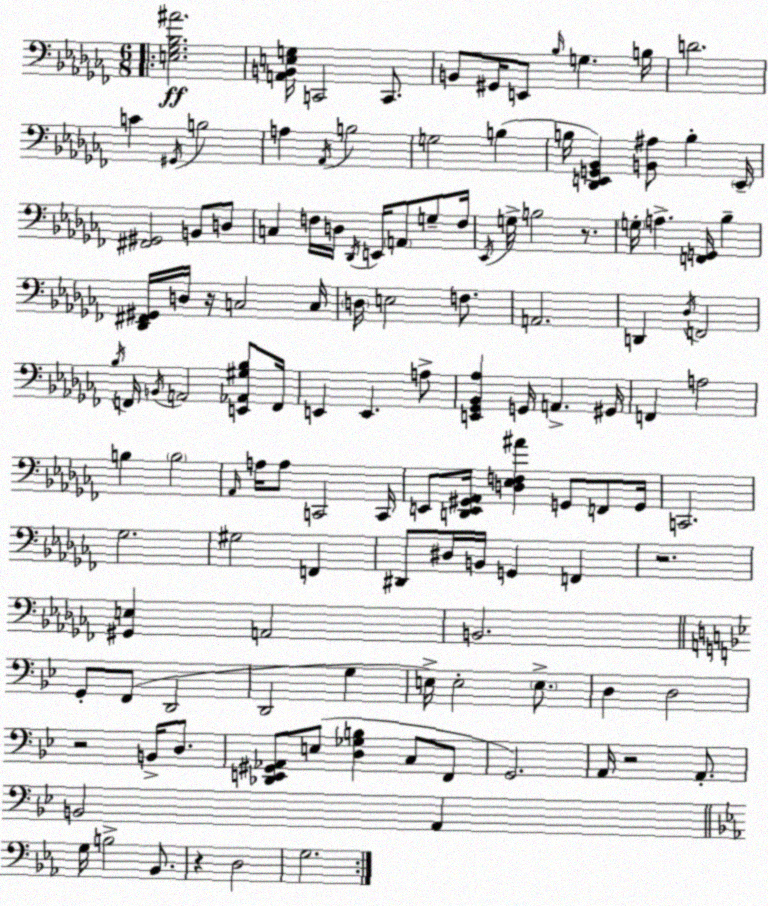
X:1
T:
M:6/8
L:1/8
K:Abm clef=bass
|: !ff![=E,G,B,^A]6 | [=A,,=B,,=E,=G,]/2 =C,,4 =C,,3/2 | =B,, ^G,,/2 =E,, {_B,/2} =G,3 =B,/2 | =D6 |
=C2 {/^G,,/2} =B,4 | =A,2 {/_A,,/2} =B,4 | =G,4 (=B,2 | =B,/2 [D,,=E,,=G,,_B,,]2) [=B,,^A,] .=B,2 !tenuto!=E,,/2 |
[^F,,^G,,]4 =B,, =D, | =C,2 =F,/2 =D,/2 {/_D,,/2} =E,,/2 =A,, !tenuto!=G, =F,/2 | {/E,,/2} !accent!=G,/2 =B,4 z3/2 | .=G,/2 !accent!=A,3 [=F,,=G,,]/2 !tenuto!B,2 |
[D,,^F,,^G,,]/2 =D,/2 z/2 =C,4 =C,/2 | =D,/2 =E,4 =F,3/2 | =A,,6 | =D,,2 {/_D,/2} =F,,4 |
{/B,/2} =F,,/2 {/=B,,/2} =A,,4 [=E,,_A,,^G,_B,] =F,,/2 | =E,,2 =E,,3 !accent!=A, | [=E,,G,,B,,A,]2 =G,,/2 !accent!=A,,3 ^G,,/2 | =F,,2 =A,4 |
=B,2 =B,4 | {A,,/2} =A,/2 =A, =C,,4 =C,,/2 | =E,, [=D,,=E,,^G,,A,,]/2 [=D,_E,=F,^A]2 =G,, =F,, =G,,/2 | =C,,6 |
G,6 | ^G,4 =F,,2 | ^D,, ^D,/2 =B,,/2 =G,,2 =F,,2 | z6 |
[^G,,=E,]2 =A,,4 | =B,,6 ||
K:Bb clef=bass
.G,, (F,, D,,4 | D,,4 G,2 | !accent!=E,/2) .=E,4 !accent!=E,3/2 | D,2 D,4 |
z4 !accent!=B,,/2 D,3/2 | [_D,,=E,,^G,,_A,,] (=E, [=D,_G,=B,]2 C, F,, | G,,6) | A,,/2 z4 .A,,3/2 |
=B,,4 A,,2 ||
K:Eb clef=bass
G,/2 !accent!=B,4 _B,,3/2 | z2 D,4 | G,6 :|